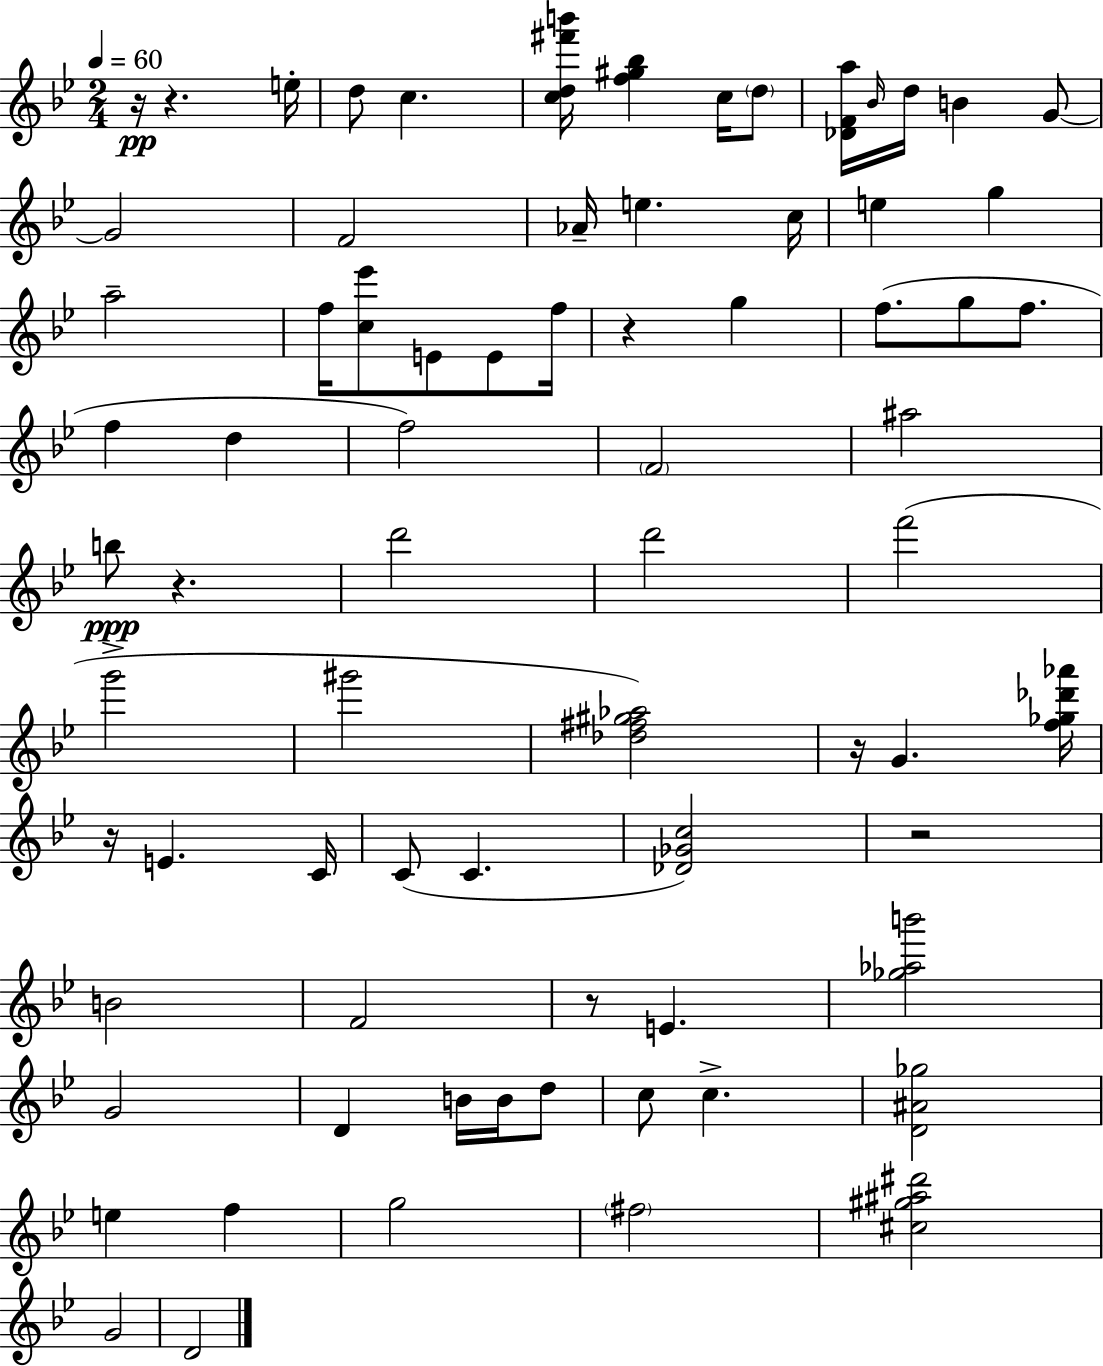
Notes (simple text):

R/s R/q. E5/s D5/e C5/q. [C5,D5,F#6,B6]/s [F5,G#5,Bb5]/q C5/s D5/e [Db4,F4,A5]/s {Bb4/s} D5/s B4/q G4/e G4/h F4/h Ab4/s E5/q. C5/s E5/q G5/q A5/h F5/s [C5,Eb6]/e E4/e E4/e F5/s R/q G5/q F5/e. G5/e F5/e. F5/q D5/q F5/h F4/h A#5/h B5/e R/q. D6/h D6/h F6/h G6/h G#6/h [Db5,F#5,G#5,Ab5]/h R/s G4/q. [F5,Gb5,Db6,Ab6]/s R/s E4/q. C4/s C4/e C4/q. [Db4,Gb4,C5]/h R/h B4/h F4/h R/e E4/q. [Gb5,Ab5,B6]/h G4/h D4/q B4/s B4/s D5/e C5/e C5/q. [D4,A#4,Gb5]/h E5/q F5/q G5/h F#5/h [C#5,G#5,A#5,D#6]/h G4/h D4/h